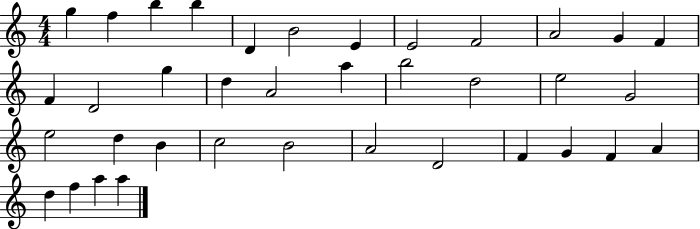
X:1
T:
M:4/4
L:1/8
K:C
g2 f2 b2 b2 | D2 B4 E2 | E4 F4 | A4 G2 F2 |
F2 D4 g2 | d2 A4 a2 | b4 d4 | e4 G4 |
e4 d2 B2 | c4 B4 | A4 D4 | F2 G2 F2 A2 |
d2 f2 a2 a2 |]